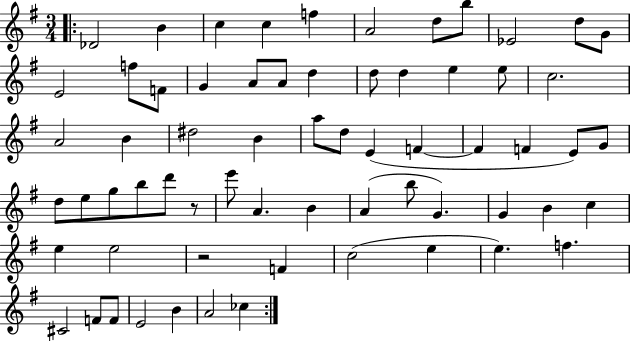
{
  \clef treble
  \numericTimeSignature
  \time 3/4
  \key g \major
  \repeat volta 2 { \bar ".|:" des'2 b'4 | c''4 c''4 f''4 | a'2 d''8 b''8 | ees'2 d''8 g'8 | \break e'2 f''8 f'8 | g'4 a'8 a'8 d''4 | d''8 d''4 e''4 e''8 | c''2. | \break a'2 b'4 | dis''2 b'4 | a''8 d''8 e'4( f'4~ | f'4 f'4 e'8) g'8 | \break d''8 e''8 g''8 b''8 d'''8 r8 | e'''8 a'4. b'4 | a'4( b''8 g'4.) | g'4 b'4 c''4 | \break e''4 e''2 | r2 f'4 | c''2( e''4 | e''4.) f''4. | \break cis'2 f'8 f'8 | e'2 b'4 | a'2 ces''4 | }
}